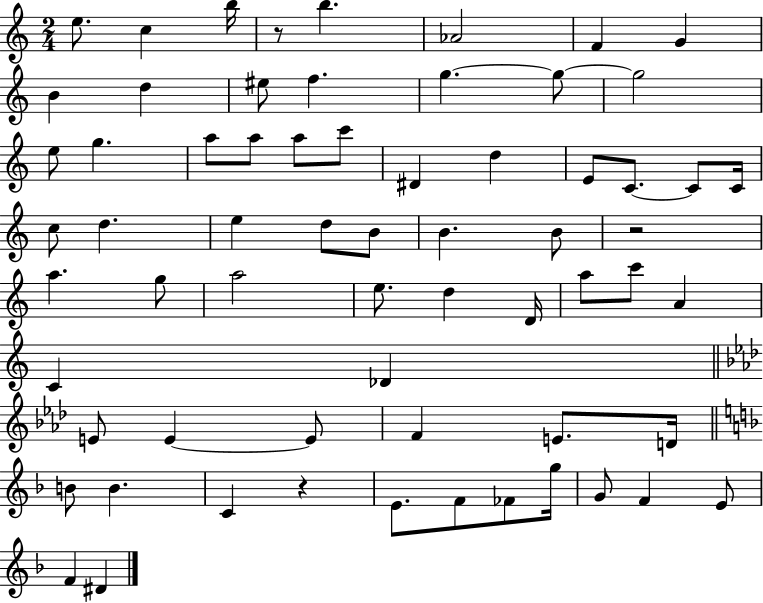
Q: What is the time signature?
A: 2/4